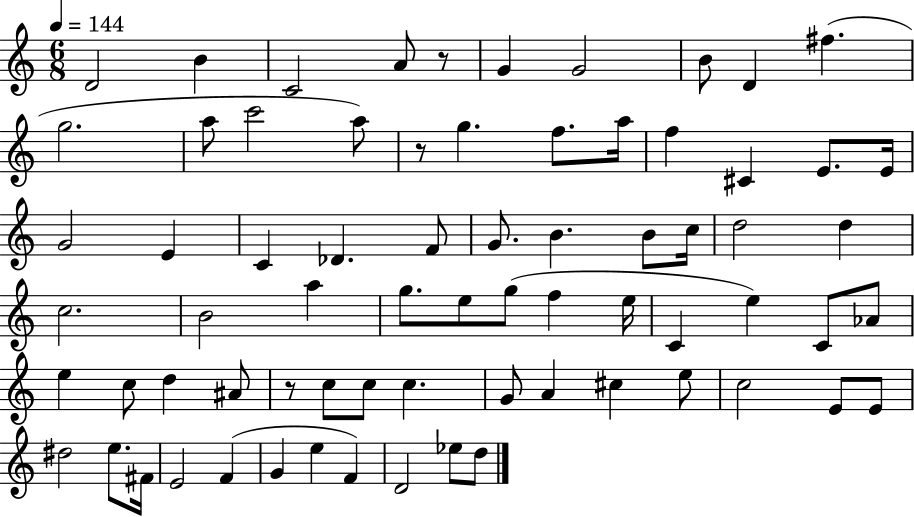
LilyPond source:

{
  \clef treble
  \numericTimeSignature
  \time 6/8
  \key c \major
  \tempo 4 = 144
  d'2 b'4 | c'2 a'8 r8 | g'4 g'2 | b'8 d'4 fis''4.( | \break g''2. | a''8 c'''2 a''8) | r8 g''4. f''8. a''16 | f''4 cis'4 e'8. e'16 | \break g'2 e'4 | c'4 des'4. f'8 | g'8. b'4. b'8 c''16 | d''2 d''4 | \break c''2. | b'2 a''4 | g''8. e''8 g''8( f''4 e''16 | c'4 e''4) c'8 aes'8 | \break e''4 c''8 d''4 ais'8 | r8 c''8 c''8 c''4. | g'8 a'4 cis''4 e''8 | c''2 e'8 e'8 | \break dis''2 e''8. fis'16 | e'2 f'4( | g'4 e''4 f'4) | d'2 ees''8 d''8 | \break \bar "|."
}